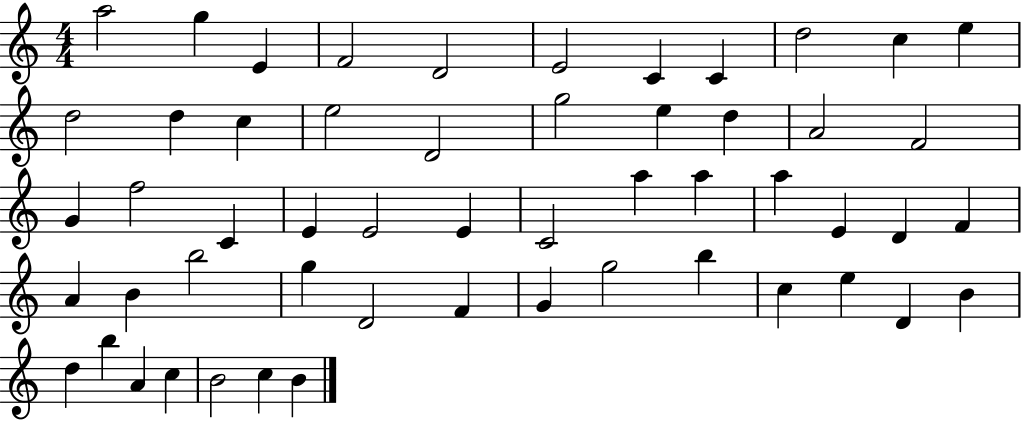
A5/h G5/q E4/q F4/h D4/h E4/h C4/q C4/q D5/h C5/q E5/q D5/h D5/q C5/q E5/h D4/h G5/h E5/q D5/q A4/h F4/h G4/q F5/h C4/q E4/q E4/h E4/q C4/h A5/q A5/q A5/q E4/q D4/q F4/q A4/q B4/q B5/h G5/q D4/h F4/q G4/q G5/h B5/q C5/q E5/q D4/q B4/q D5/q B5/q A4/q C5/q B4/h C5/q B4/q